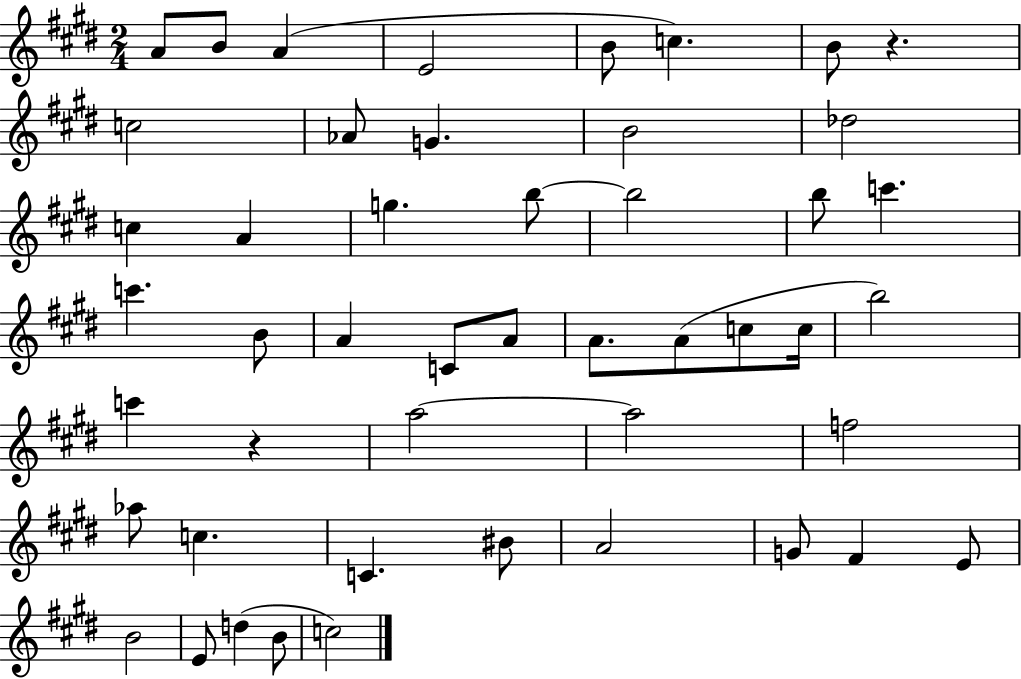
{
  \clef treble
  \numericTimeSignature
  \time 2/4
  \key e \major
  a'8 b'8 a'4( | e'2 | b'8 c''4.) | b'8 r4. | \break c''2 | aes'8 g'4. | b'2 | des''2 | \break c''4 a'4 | g''4. b''8~ | b''2 | b''8 c'''4. | \break c'''4. b'8 | a'4 c'8 a'8 | a'8. a'8( c''8 c''16 | b''2) | \break c'''4 r4 | a''2~ | a''2 | f''2 | \break aes''8 c''4. | c'4. bis'8 | a'2 | g'8 fis'4 e'8 | \break b'2 | e'8 d''4( b'8 | c''2) | \bar "|."
}